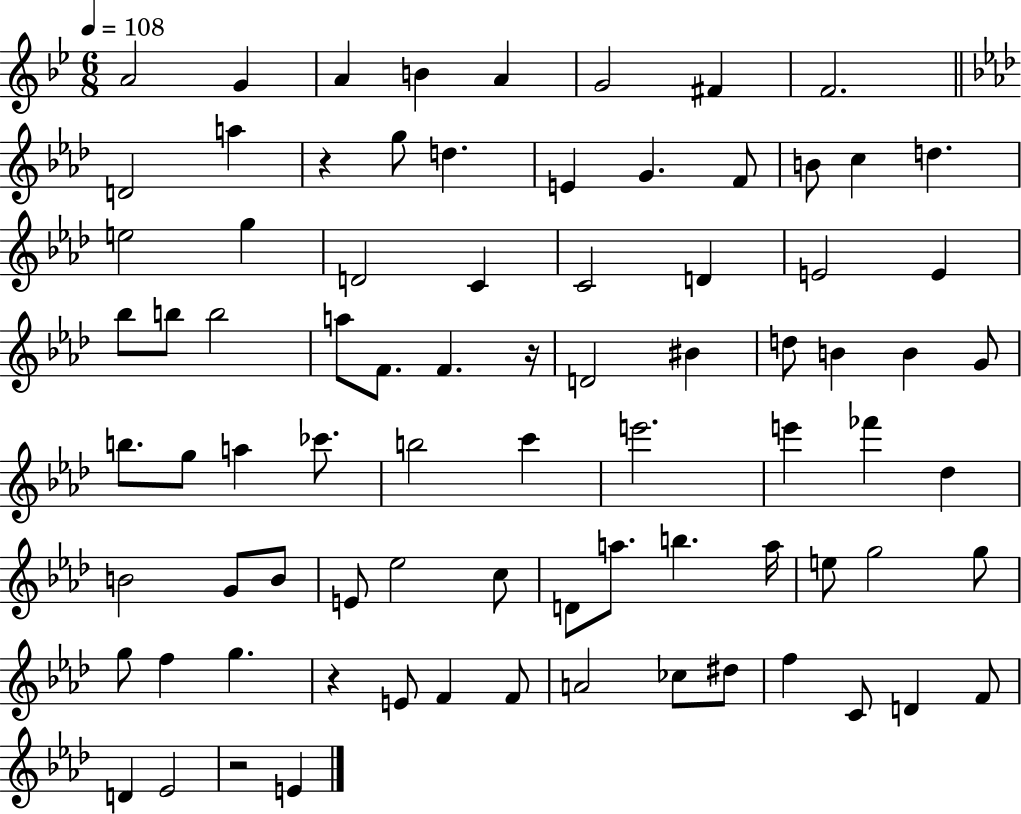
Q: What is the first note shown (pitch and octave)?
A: A4